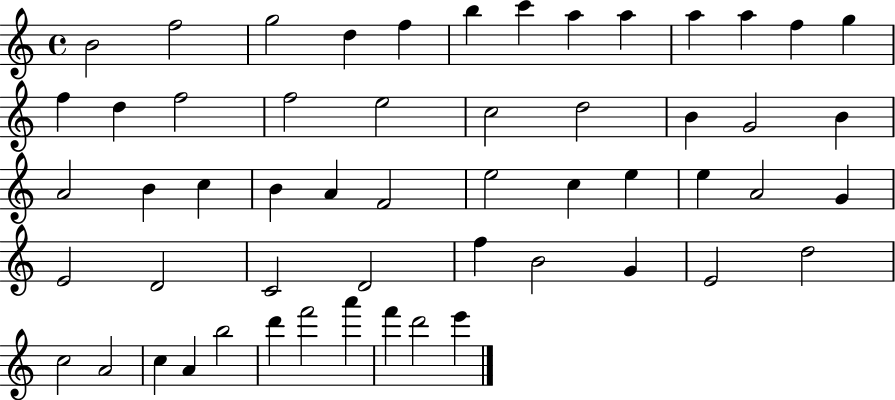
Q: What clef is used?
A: treble